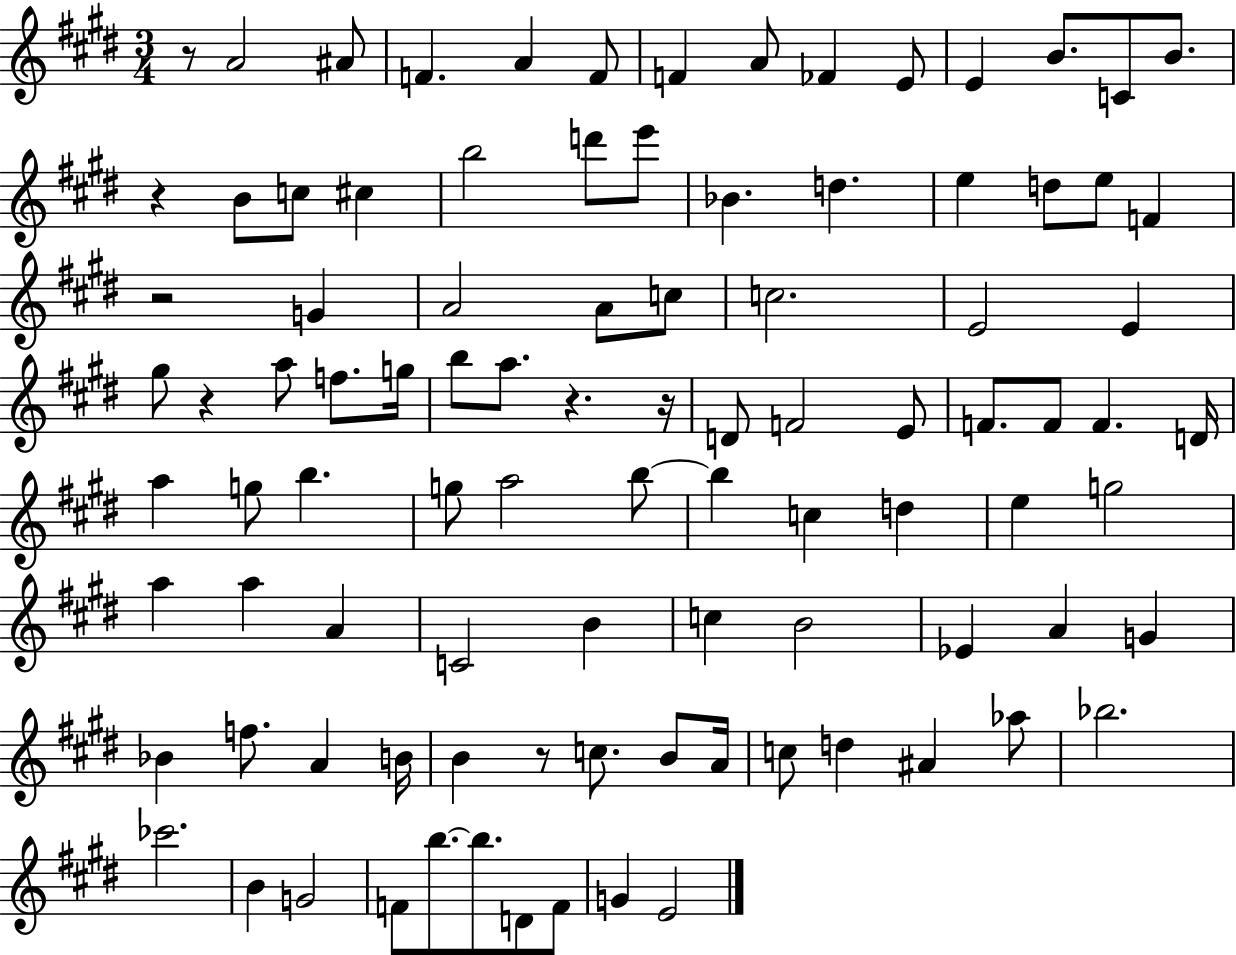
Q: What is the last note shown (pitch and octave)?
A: E4